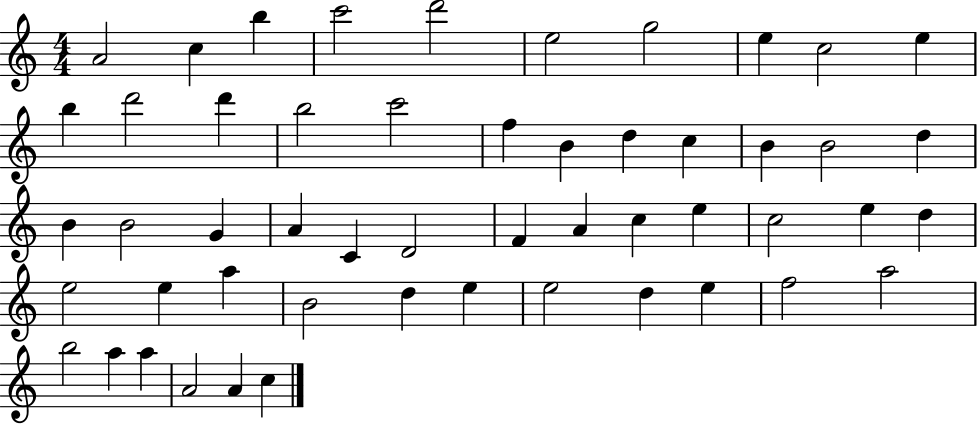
A4/h C5/q B5/q C6/h D6/h E5/h G5/h E5/q C5/h E5/q B5/q D6/h D6/q B5/h C6/h F5/q B4/q D5/q C5/q B4/q B4/h D5/q B4/q B4/h G4/q A4/q C4/q D4/h F4/q A4/q C5/q E5/q C5/h E5/q D5/q E5/h E5/q A5/q B4/h D5/q E5/q E5/h D5/q E5/q F5/h A5/h B5/h A5/q A5/q A4/h A4/q C5/q